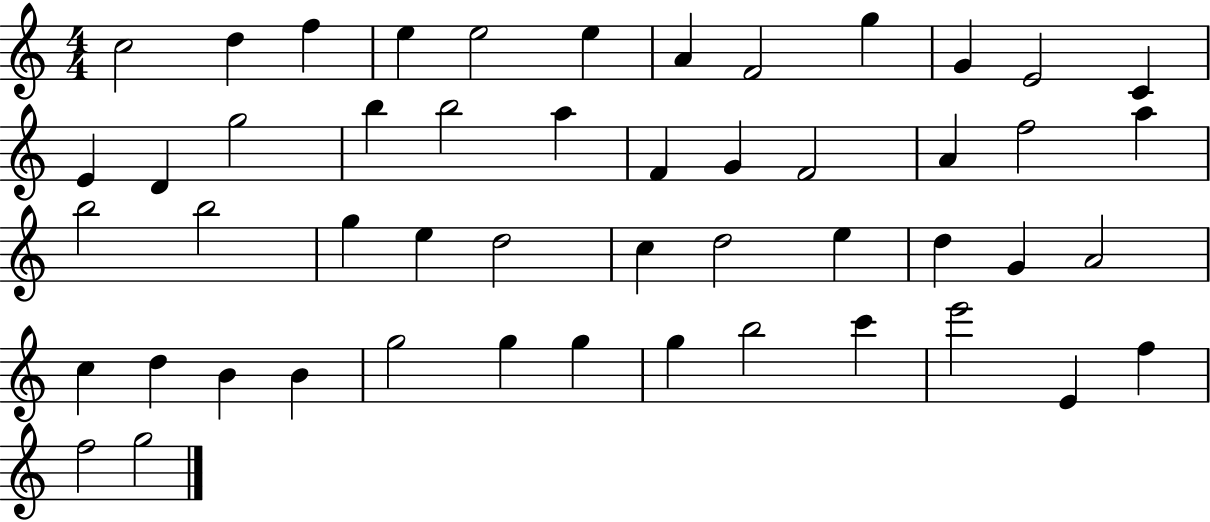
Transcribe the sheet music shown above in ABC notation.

X:1
T:
M:4/4
L:1/8
K:C
c4 d2 f2 | e2 e4 e2 | A2 F4 g2 | G2 E4 C2 |
E2 D2 g4 | b2 b4 a2 | F2 G2 F4 | A2 f4 a2 |
b4 b4 | g2 e2 d4 | c2 d4 e2 | d2 G2 A4 |
c2 d2 B2 B2 | g4 g2 g2 | g2 b4 c'2 | e'4 E2 f2 |
f4 g4 |]